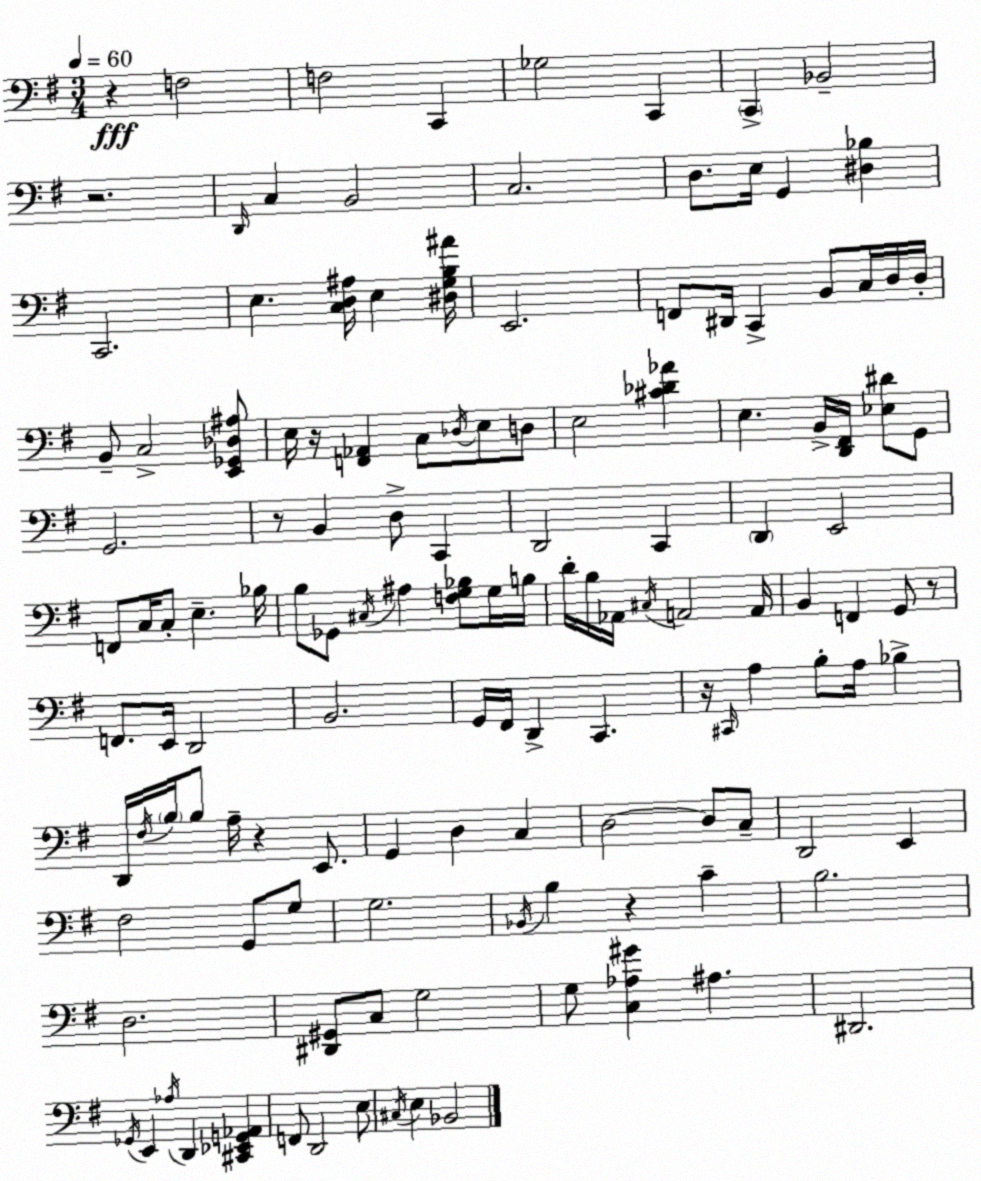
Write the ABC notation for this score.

X:1
T:
M:3/4
L:1/8
Q:1/4=60
K:Em clef=bass
!fff!z2 =F,4 | =F,4 C,,2 | _G,4 C,,2 | !accent!C,,2 !tenuto!_B,,4 |
z6 | {D,,/2} C,2 B,,4 | C,6 | D,3/2 E,/2 G,,2 [^D,_B,]2 |
C,,6 | E,3 [C,D,^A,]/2 E,2 [^D,G,B,^A]/2 | E,,6 | =F,, ^D,,/2 !accent!C,,2 B,, C,/2 =D,/2 .=D,/2 |
!tenuto!B,, !accent!C,4 [E,,_G,,_D,^A,] | E,/2 z/2 [=F,,_A,,]2 C, {/_D,/2} E, =D, | E,4 [^C_D_A]2 | E,3 !accent!B,,/2 [D,,F,,]/2 [_E,^D] G,, |
G,,6 | z B,,2 !accent!D, C,,2 | D,,4 C,,2 | D,,2 E,,4 |
=F,, C,/2 .C, !tenuto!E,3 _B,/2 | B, _G,, {/^C,/2} ^A,2 [=F,=G,_B,] =G,/2 =B,/2 | .D/2 B,/2 _A,,/2 {/^C,/2} =A,,4 =A,,/2 | B,,2 =F,,2 G,, z |
=F,,3/2 E,,/2 D,,4 | B,,6 | G,,/2 F,,/2 !accent!D,,2 C,,3 | z/2 {^C,,/2} A,2 .B, A,/2 !accent!_B,2 |
D,,/2 {/F,/2} B,/2 B, !tenuto!A,/2 z2 E,,3/2 | G,,2 D,2 C,2 | D,4- D, !tenuto!C, | D,,4 E,,2 |
F,4 G,, G, | G,6 | {/_B,,/2} =B,2 z2 !tenuto!C2 | B,6 |
D,6 | [^D,,^G,,] C, =G,4 | G, [C,_A,^G]2 ^A,3 | ^D,,6 |
{/_G,,/2} E,,2 {/_A,/2} D,,2 [^C,,_E,,=G,,_A,,]2 | =F,, D,,4 E, | {/^C,/2} E,2 _B,,4 |]